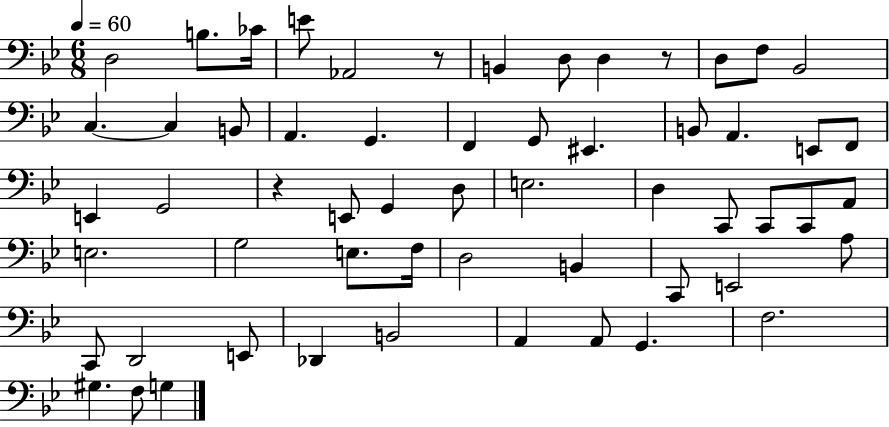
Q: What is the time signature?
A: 6/8